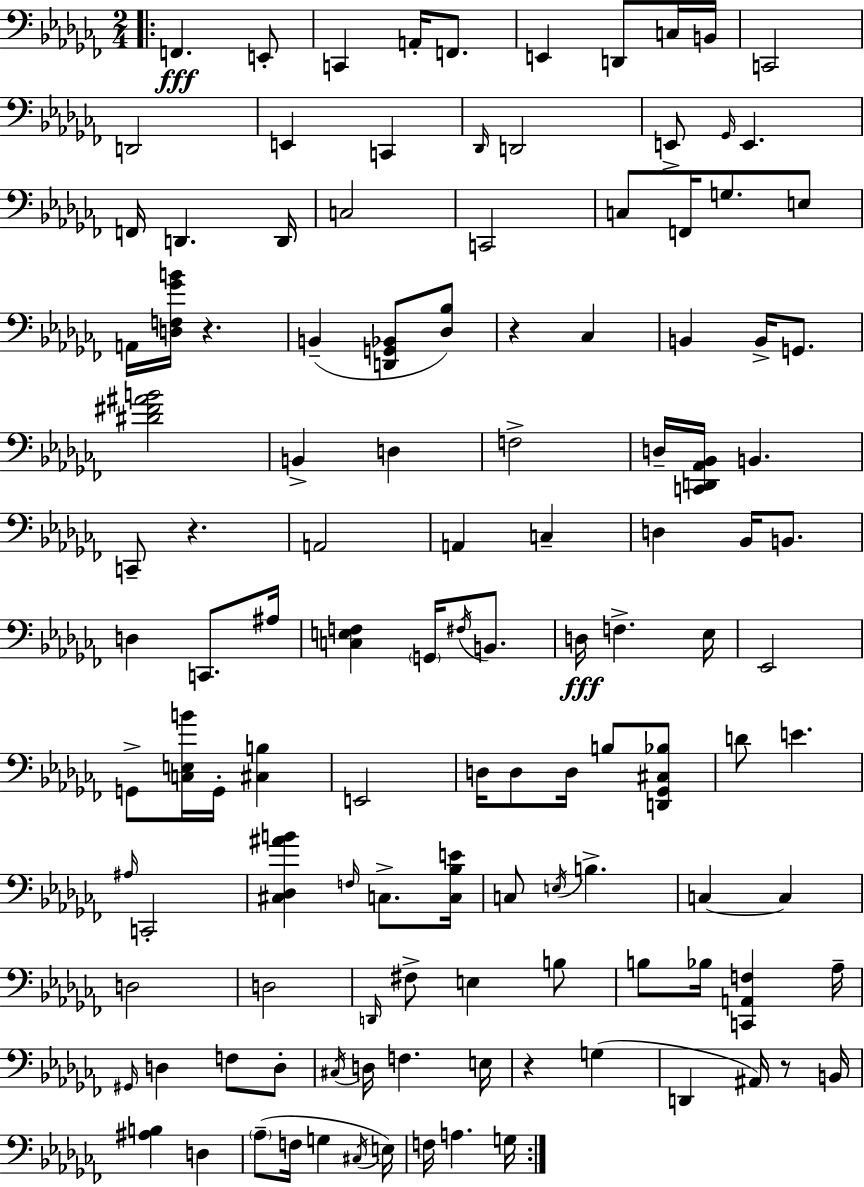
F2/q. E2/e C2/q A2/s F2/e. E2/q D2/e C3/s B2/s C2/h D2/h E2/q C2/q {Db2/s} D2/h E2/e {Gb2/s} E2/q. F2/s D2/q. D2/s C3/h C2/h C3/e F2/s G3/e. E3/e A2/s [D3,F3,Gb4,B4]/s R/q. B2/q [D2,G2,Bb2]/e [Db3,Bb3]/e R/q Cb3/q B2/q B2/s G2/e. [D#4,F#4,A#4,B4]/h B2/q D3/q F3/h D3/s [C2,D2,Ab2,Bb2]/s B2/q. C2/e R/q. A2/h A2/q C3/q D3/q Bb2/s B2/e. D3/q C2/e. A#3/s [C3,E3,F3]/q G2/s {F#3/s} B2/e. D3/s F3/q. Eb3/s Eb2/h G2/e [C3,E3,B4]/s G2/s [C#3,B3]/q E2/h D3/s D3/e D3/s B3/e [D2,Gb2,C#3,Bb3]/e D4/e E4/q. {A#3/s} C2/h [C#3,Db3,A#4,B4]/q {F3/s} C3/e. [C3,Bb3,E4]/s C3/e {E3/s} B3/q. C3/q C3/q D3/h D3/h {D2/s} F#3/e E3/q B3/e B3/e Bb3/s [C2,A2,F3]/q Ab3/s {G#2/s} D3/q F3/e D3/e {C#3/s} D3/s F3/q. E3/s R/q G3/q D2/q A#2/s R/e B2/s [A#3,B3]/q D3/q Ab3/e F3/s G3/q {C#3/s} E3/s F3/s A3/q. G3/s